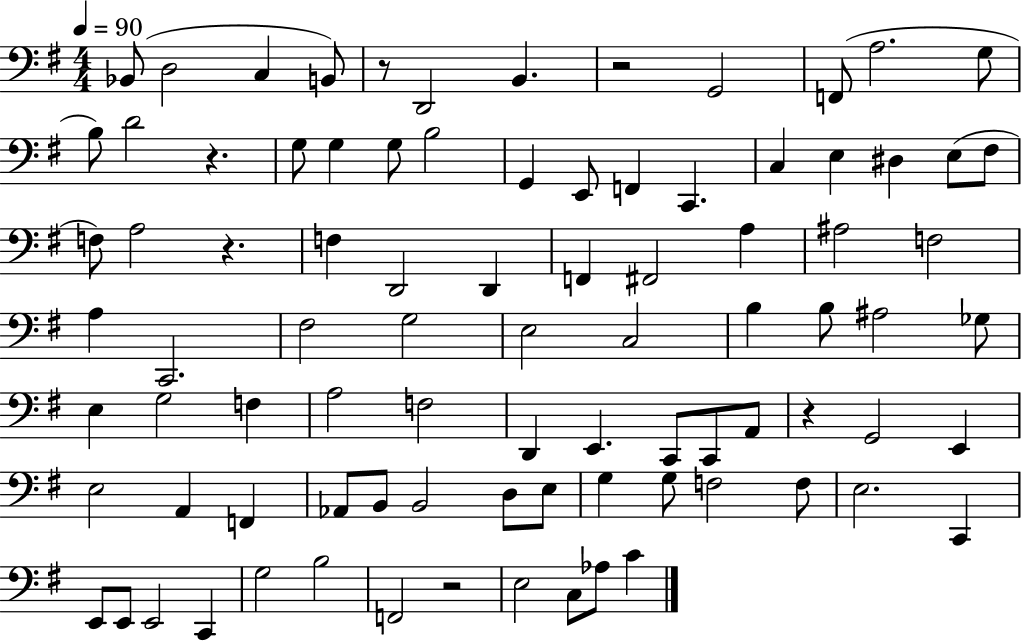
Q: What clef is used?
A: bass